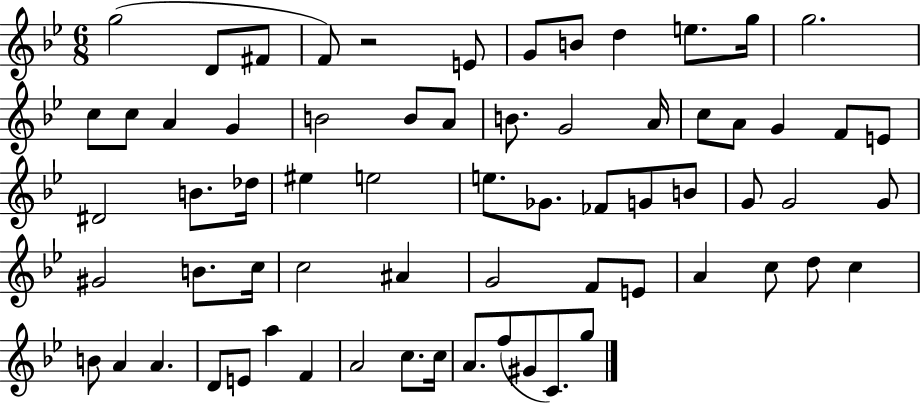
X:1
T:
M:6/8
L:1/8
K:Bb
(g4 D ^F | F) z4 =E | G =B d2 =e3/2 g/2 | g6 |
c c A2 G2 | =B4 =B A | =B3/2 G4 A/2 | c A G2 F =E |
^D4 =B3/2 _d/2 | ^e2 =e4 | =e3/2 _G3/2 _F =G =B | G G4 G |
^G4 =B3/2 c/2 | c4 ^A2 | G4 F =E | A2 c d c2 |
=B A2 A3 | D =E a2 F2 | A4 c3/2 c/2 | A3/2 (f ^G C3/2) =g |]